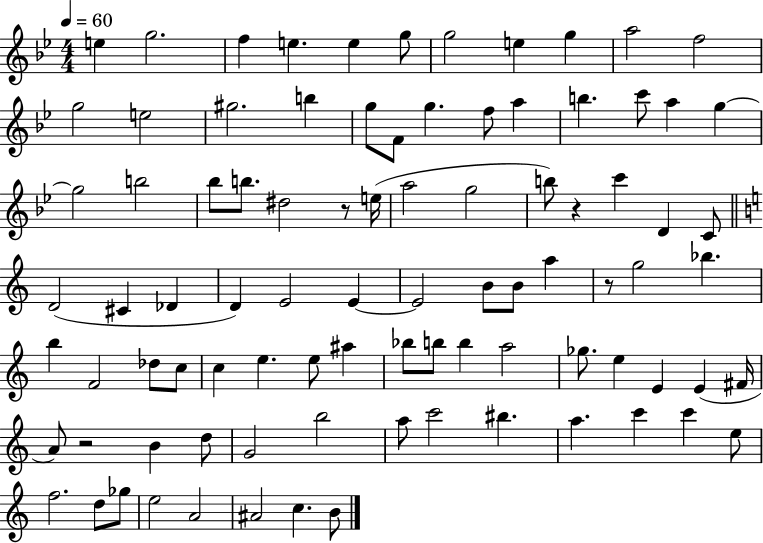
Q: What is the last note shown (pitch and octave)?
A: B4